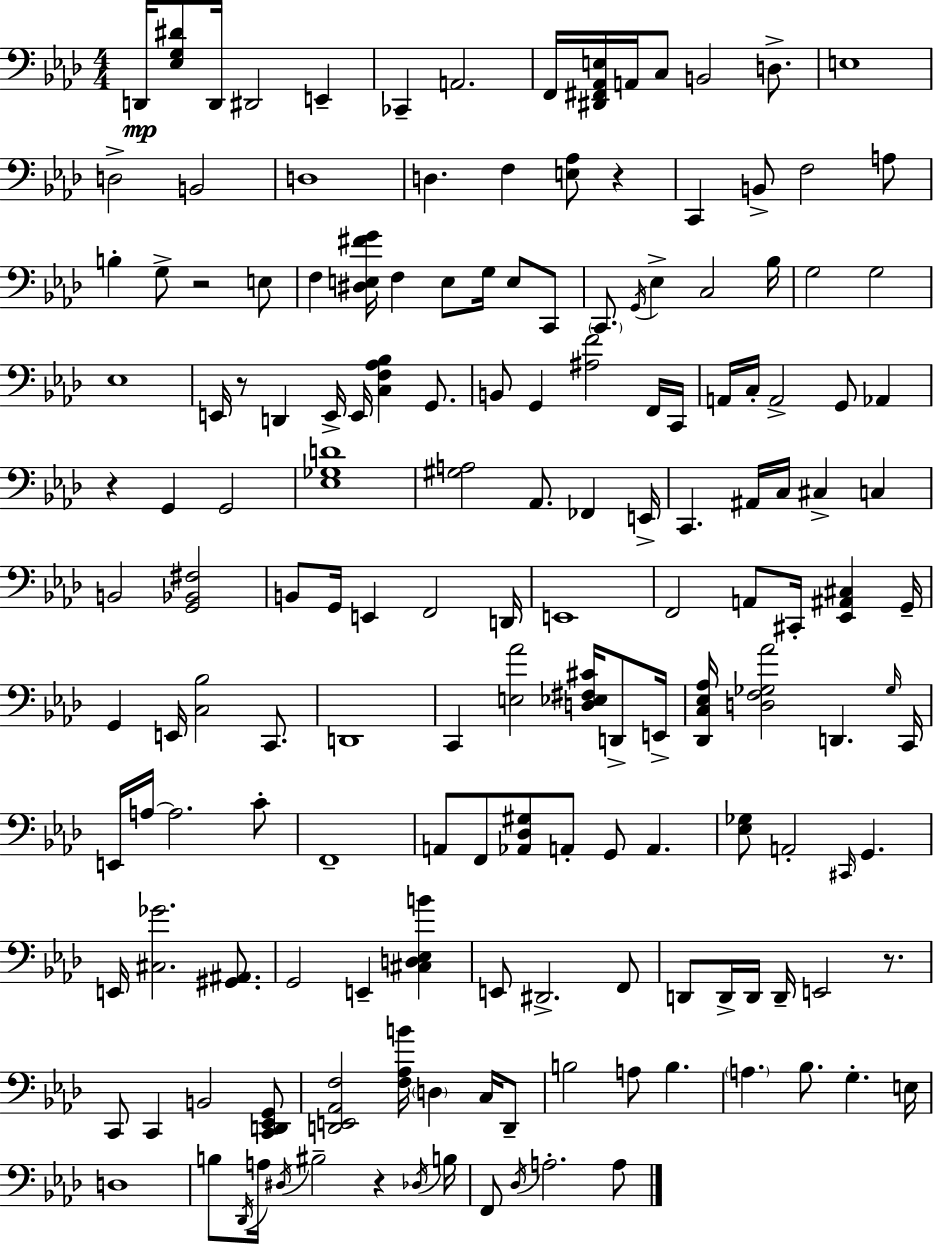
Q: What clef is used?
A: bass